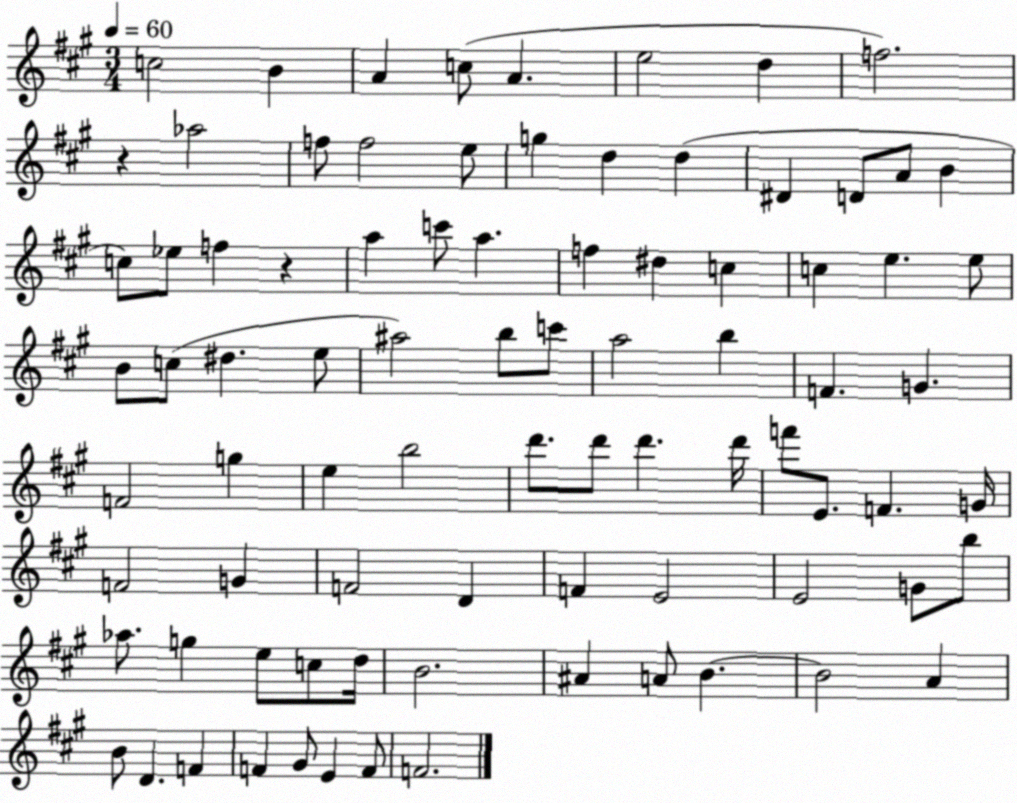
X:1
T:
M:3/4
L:1/8
Q:1/4=60
K:A
=c4 B2 | A2 (=c A3 | e4 d2 | =f6) |
z2 _a4 | =f =f4 e | =g2 d2 (d2 | ^D2 =D A B2 |
=c) _e =f2 z2 | a2 =c' a3 | =f2 ^d2 =c2 | =c2 e3 e |
B (=c ^d3 e | ^a4) b =c' | a4 b2 | =F3 =G3 |
=F4 =g2 | e2 b4 | d'3/2 d' d'3 d'/2 | =f' E3/2 =F3 =G/2 |
=F4 =G2 | =F4 D2 | =F2 E4 | E4 =G b |
_a3/2 =g2 e =c d/2 | B6 | ^A2 =A B3- | B4 A2 |
B D3 =F2 | =F2 G E2 =F | =F6 |]